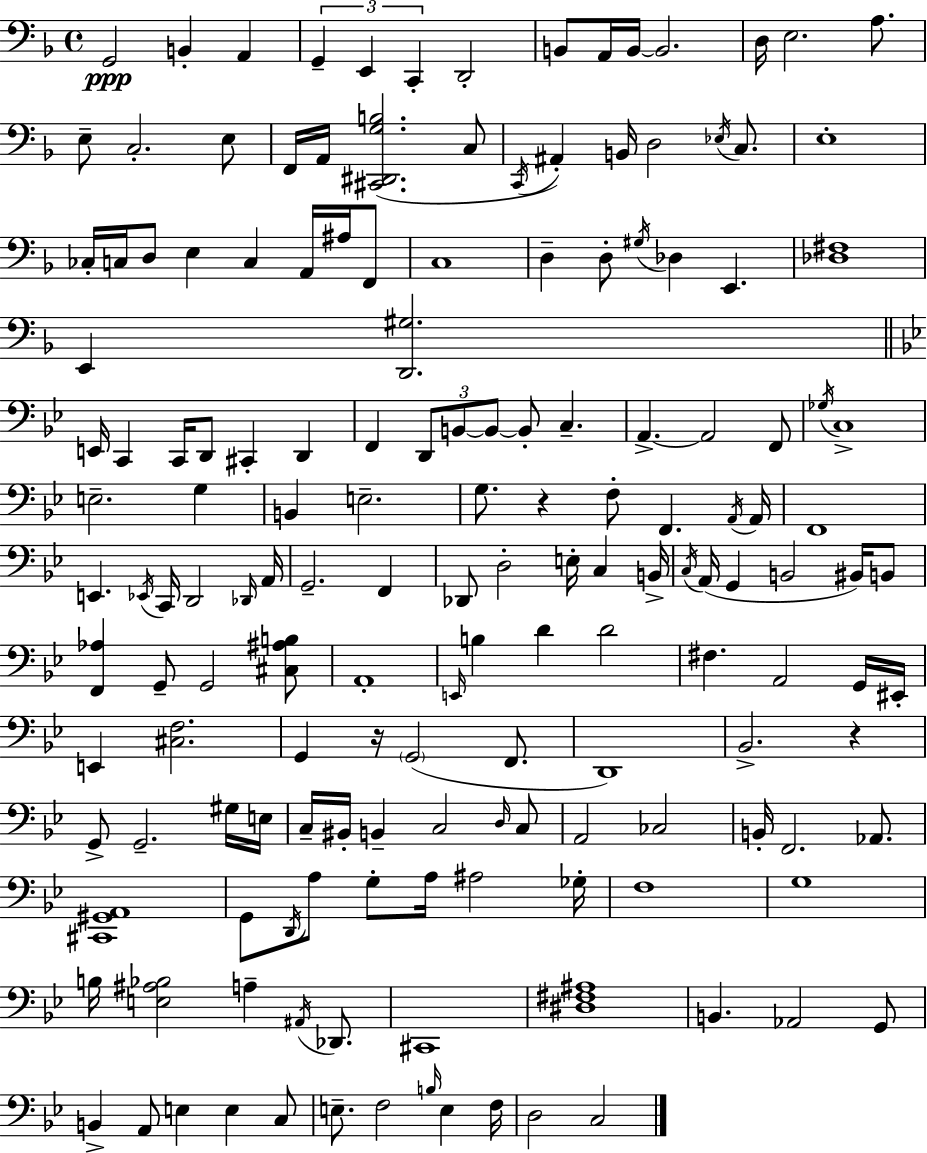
{
  \clef bass
  \time 4/4
  \defaultTimeSignature
  \key f \major
  g,2\ppp b,4-. a,4 | \tuplet 3/2 { g,4-- e,4 c,4-. } d,2-. | b,8 a,16 b,16~ b,2. | d16 e2. a8. | \break e8-- c2.-. e8 | f,16 a,16 <cis, dis, g b>2.( c8 | \acciaccatura { c,16 } ais,4-.) b,16 d2 \acciaccatura { ees16 } c8. | e1-. | \break ces16-. c16 d8 e4 c4 a,16 ais16 f,8 | c1 | d4-- d8-. \acciaccatura { gis16 } des4 e,4. | <des fis>1 | \break e,4 <d, gis>2. | \bar "||" \break \key bes \major e,16 c,4 c,16 d,8 cis,4-. d,4 | f,4 \tuplet 3/2 { d,8 b,8~ b,8~ } b,8-. c4.-- | a,4.->~ a,2 f,8 | \acciaccatura { ges16 } c1-> | \break e2.-- g4 | b,4 e2.-- | g8. r4 f8-. f,4. \acciaccatura { a,16 } a,16 | f,1 | \break e,4. \acciaccatura { ees,16 } c,16 d,2 \grace { des,16 } a,16 | g,2.-- f,4 | des,8 d2-. e16-. c4 b,16-> | \acciaccatura { c16 }( a,16 g,4 b,2 bis,16) b,8 | \break <f, aes>4 g,8-- g,2 <cis ais b>8 | a,1-. | \grace { e,16 } b4 d'4 d'2 | fis4. a,2 g,16 eis,16-. | \break e,4 <cis f>2. | g,4 r16 \parenthesize g,2( f,8. | d,1) | bes,2.-> r4 | \break g,8-> g,2.-- gis16 e16 | c16-- bis,16-. b,4-- c2 \grace { d16 } c8 | a,2 ces2 | b,16-. f,2. aes,8. | \break <cis, gis, a,>1 | g,8 \acciaccatura { d,16 } a8 g8-. a16 ais2 ges16-. | f1 | g1 | \break b16 <e ais bes>2 a4-- \acciaccatura { ais,16 } des,8. | cis,1 | <dis fis ais>1 | b,4. aes,2 g,8 | \break b,4-> a,8 e4 e4 c8 | e8.-- f2 \grace { b16 } e4 f16 | d2 c2 | \bar "|."
}